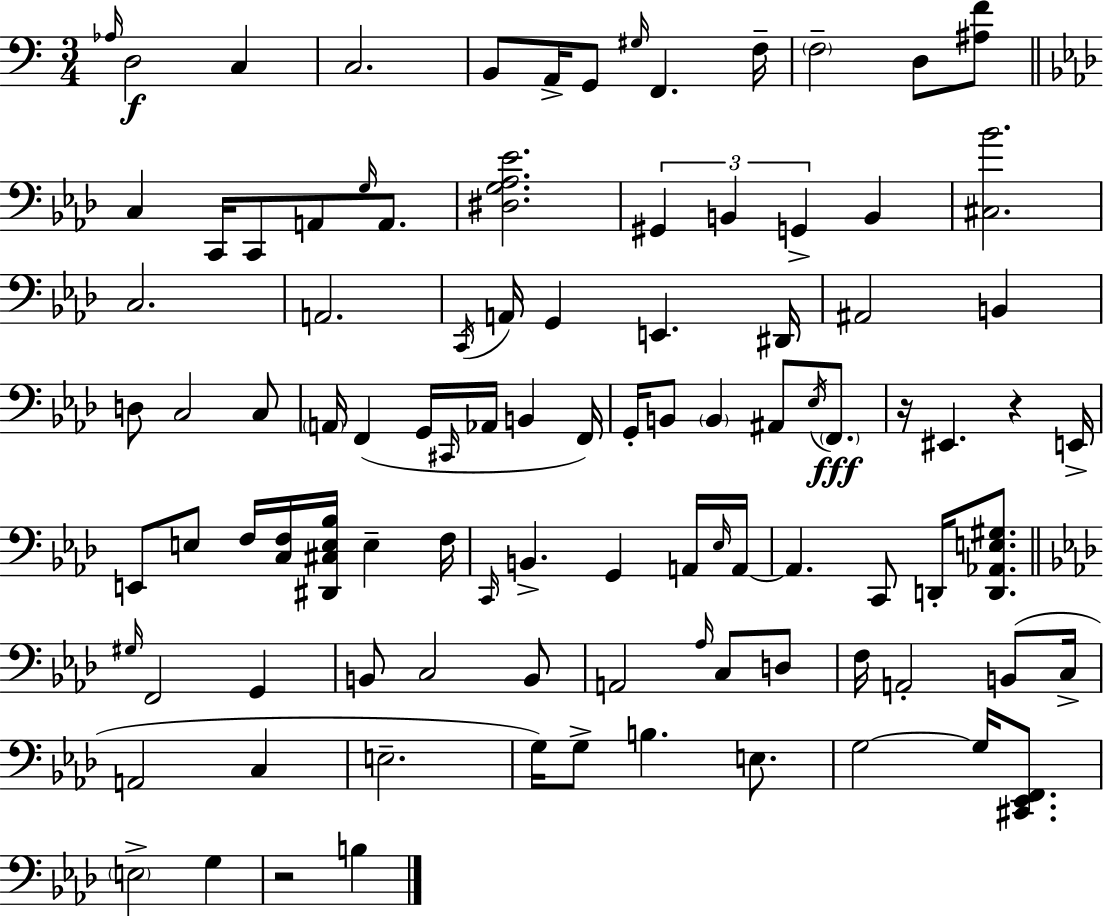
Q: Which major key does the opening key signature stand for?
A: C major